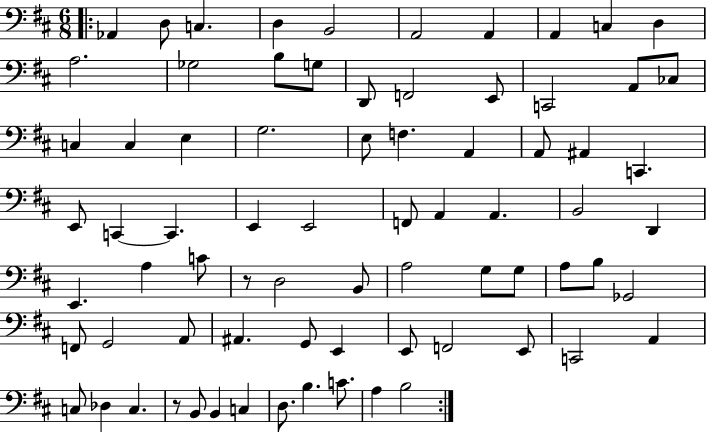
Ab2/q D3/e C3/q. D3/q B2/h A2/h A2/q A2/q C3/q D3/q A3/h. Gb3/h B3/e G3/e D2/e F2/h E2/e C2/h A2/e Cb3/e C3/q C3/q E3/q G3/h. E3/e F3/q. A2/q A2/e A#2/q C2/q. E2/e C2/q C2/q. E2/q E2/h F2/e A2/q A2/q. B2/h D2/q E2/q. A3/q C4/e R/e D3/h B2/e A3/h G3/e G3/e A3/e B3/e Gb2/h F2/e G2/h A2/e A#2/q. G2/e E2/q E2/e F2/h E2/e C2/h A2/q C3/e Db3/q C3/q. R/e B2/e B2/q C3/q D3/e. B3/q. C4/e. A3/q B3/h